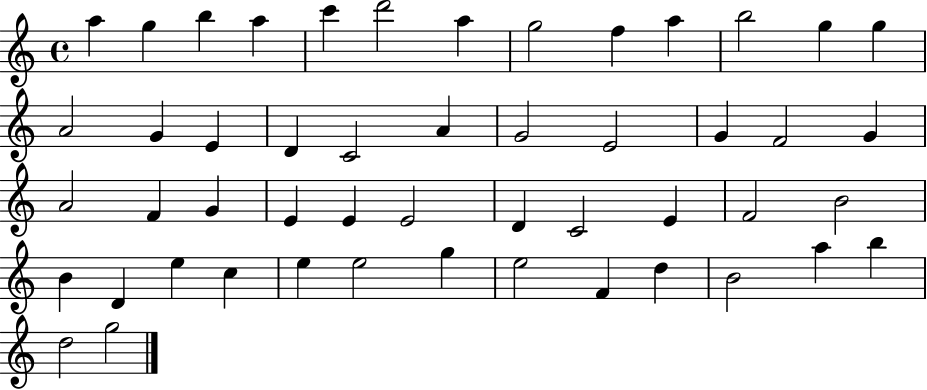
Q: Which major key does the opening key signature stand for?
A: C major